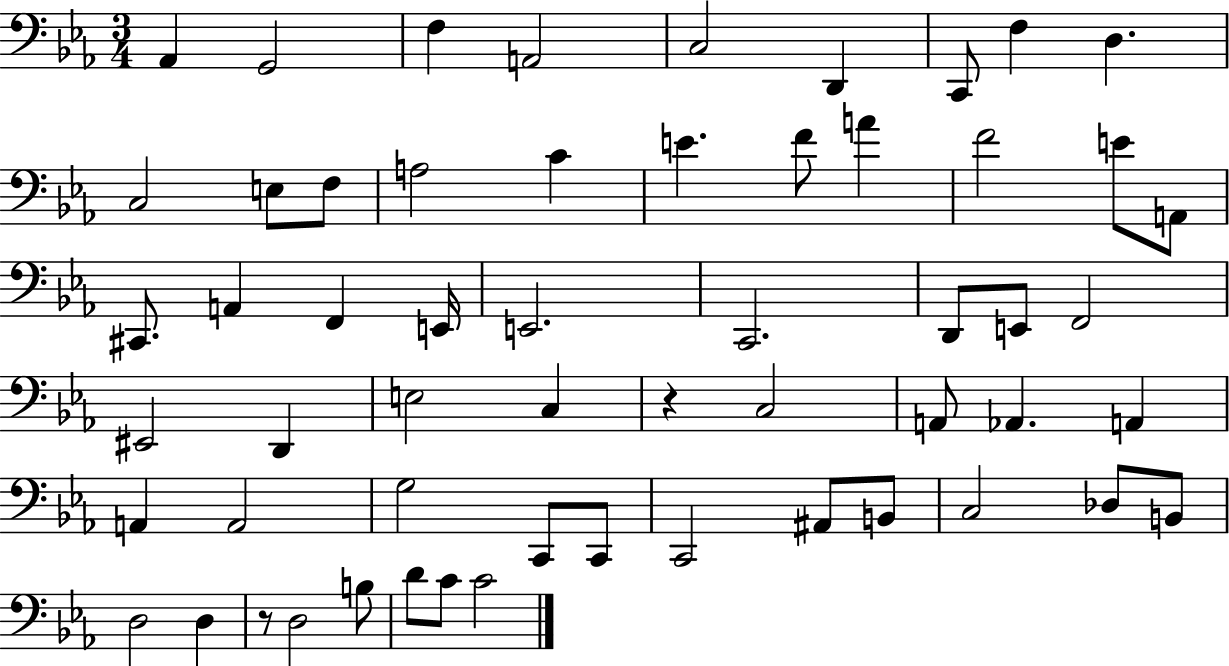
Ab2/q G2/h F3/q A2/h C3/h D2/q C2/e F3/q D3/q. C3/h E3/e F3/e A3/h C4/q E4/q. F4/e A4/q F4/h E4/e A2/e C#2/e. A2/q F2/q E2/s E2/h. C2/h. D2/e E2/e F2/h E#2/h D2/q E3/h C3/q R/q C3/h A2/e Ab2/q. A2/q A2/q A2/h G3/h C2/e C2/e C2/h A#2/e B2/e C3/h Db3/e B2/e D3/h D3/q R/e D3/h B3/e D4/e C4/e C4/h